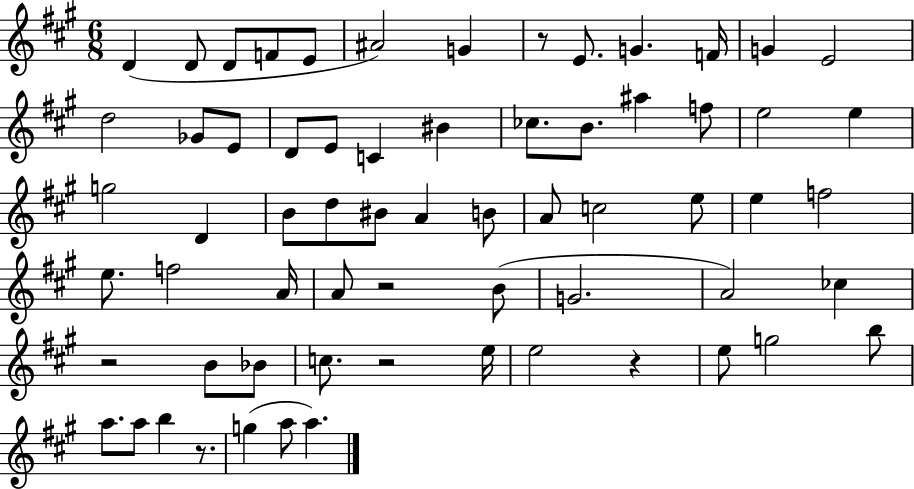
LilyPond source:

{
  \clef treble
  \numericTimeSignature
  \time 6/8
  \key a \major
  d'4( d'8 d'8 f'8 e'8 | ais'2) g'4 | r8 e'8. g'4. f'16 | g'4 e'2 | \break d''2 ges'8 e'8 | d'8 e'8 c'4 bis'4 | ces''8. b'8. ais''4 f''8 | e''2 e''4 | \break g''2 d'4 | b'8 d''8 bis'8 a'4 b'8 | a'8 c''2 e''8 | e''4 f''2 | \break e''8. f''2 a'16 | a'8 r2 b'8( | g'2. | a'2) ces''4 | \break r2 b'8 bes'8 | c''8. r2 e''16 | e''2 r4 | e''8 g''2 b''8 | \break a''8. a''8 b''4 r8. | g''4( a''8 a''4.) | \bar "|."
}